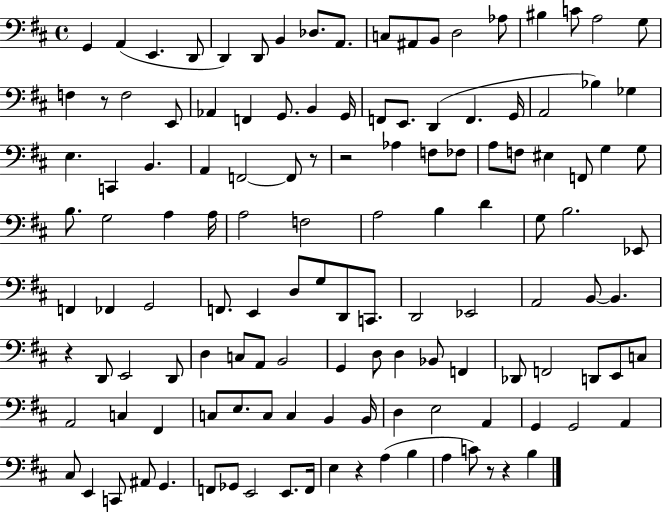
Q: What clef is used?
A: bass